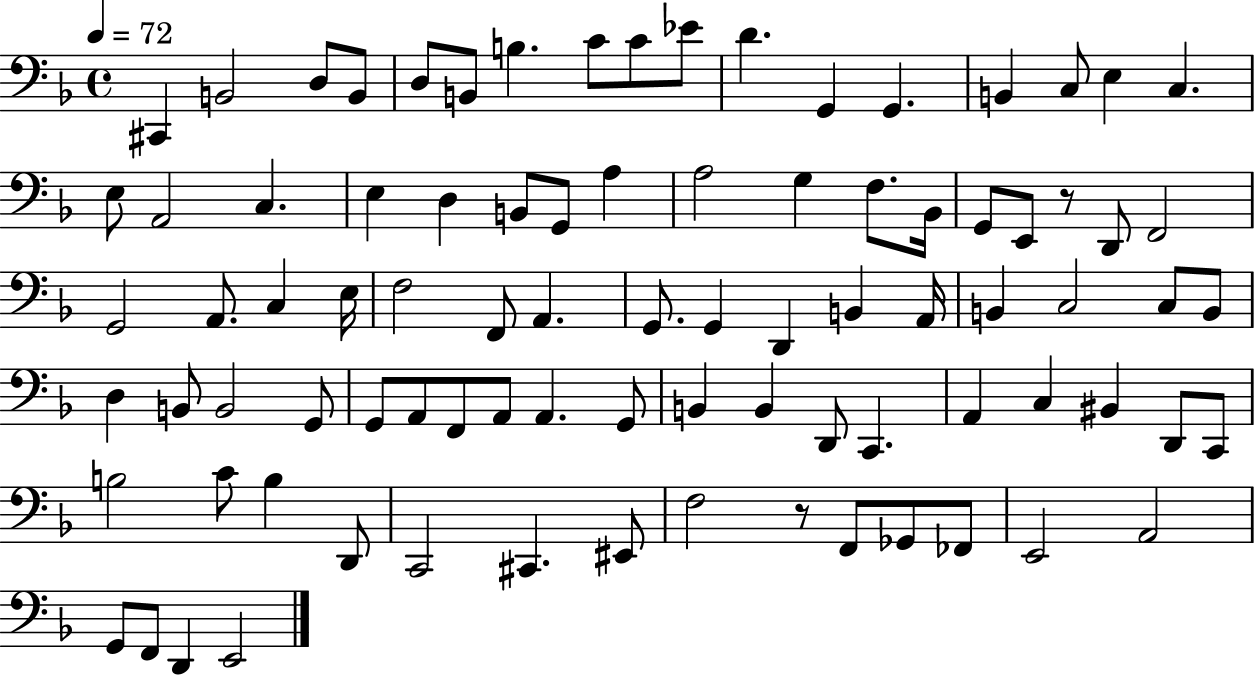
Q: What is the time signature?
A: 4/4